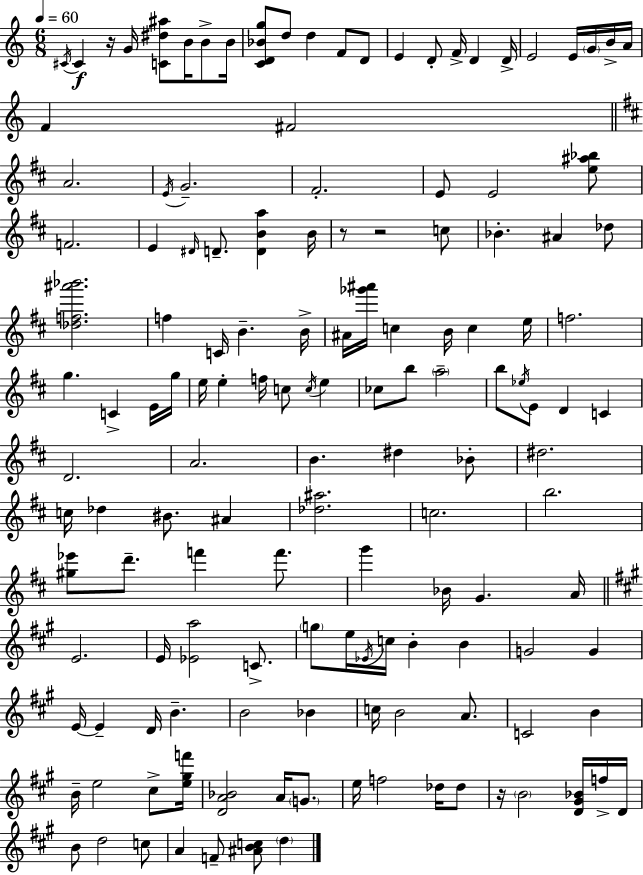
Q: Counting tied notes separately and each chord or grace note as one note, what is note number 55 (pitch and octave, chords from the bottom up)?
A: C4